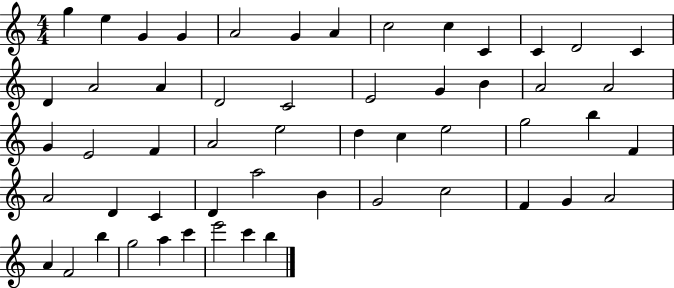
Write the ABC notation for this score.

X:1
T:
M:4/4
L:1/8
K:C
g2 e2 G2 G2 | A4 G2 A2 | c4 c2 C2 | C2 D4 C2 |
D2 A4 A2 | D4 C4 | E4 G2 B2 | A4 A4 |
G2 E4 F2 | A4 e4 | d2 c2 e4 | g4 b2 F2 |
A4 D2 C2 | D2 a4 B2 | G4 c4 | F2 G2 A4 |
A2 F4 b2 | g4 a2 c'2 | e'4 c'2 b2 |]